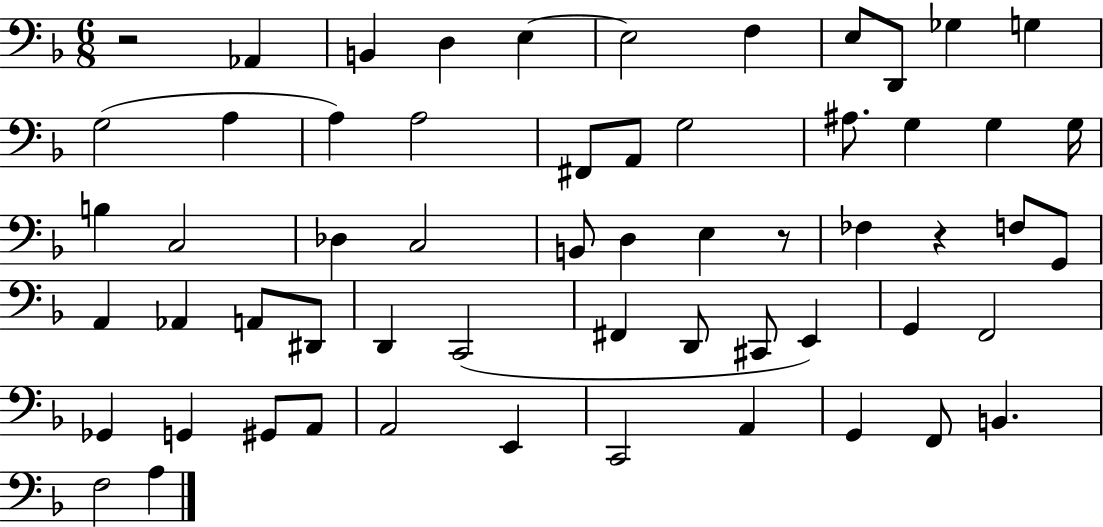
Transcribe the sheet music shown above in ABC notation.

X:1
T:
M:6/8
L:1/8
K:F clef=bass
z4 _A,,2 | =B,,2 D,2 E,2- | E,4 F,2 | E, D,, _G,2 =G,2 |
(G,4 A,2 | A,2) A,4 | ^F,, A,, G,4 | ^A,3/2 G,2 G,2 G,/2 |
=B,2 C,4 | _D,2 C,4 | =B,, D,2 E,2 z | _F,2 z2 =F, G,, |
A,,2 _A,,2 =A,, ^D,, | D,,2 (C,,4 | ^F,,2 D,, ^C,, E,,2) | G,,2 F,,4 |
_G,,2 =G,,2 ^G,, A,, | A,,4 E,,2 | C,,4 A,,2 | G,,2 F,, =B,,3 |
F,4 A,2 |]